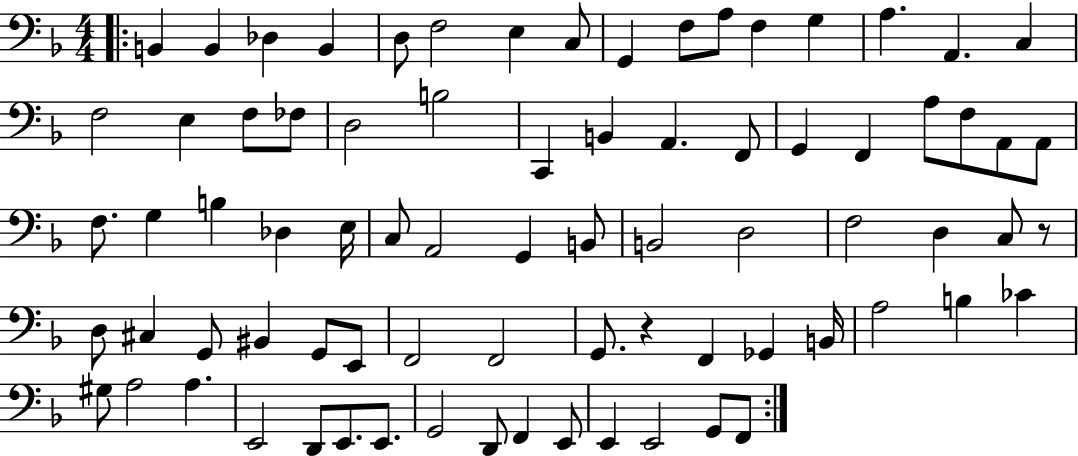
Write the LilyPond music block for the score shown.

{
  \clef bass
  \numericTimeSignature
  \time 4/4
  \key f \major
  \repeat volta 2 { \bar ".|:" b,4 b,4 des4 b,4 | d8 f2 e4 c8 | g,4 f8 a8 f4 g4 | a4. a,4. c4 | \break f2 e4 f8 fes8 | d2 b2 | c,4 b,4 a,4. f,8 | g,4 f,4 a8 f8 a,8 a,8 | \break f8. g4 b4 des4 e16 | c8 a,2 g,4 b,8 | b,2 d2 | f2 d4 c8 r8 | \break d8 cis4 g,8 bis,4 g,8 e,8 | f,2 f,2 | g,8. r4 f,4 ges,4 b,16 | a2 b4 ces'4 | \break gis8 a2 a4. | e,2 d,8 e,8. e,8. | g,2 d,8 f,4 e,8 | e,4 e,2 g,8 f,8 | \break }
}